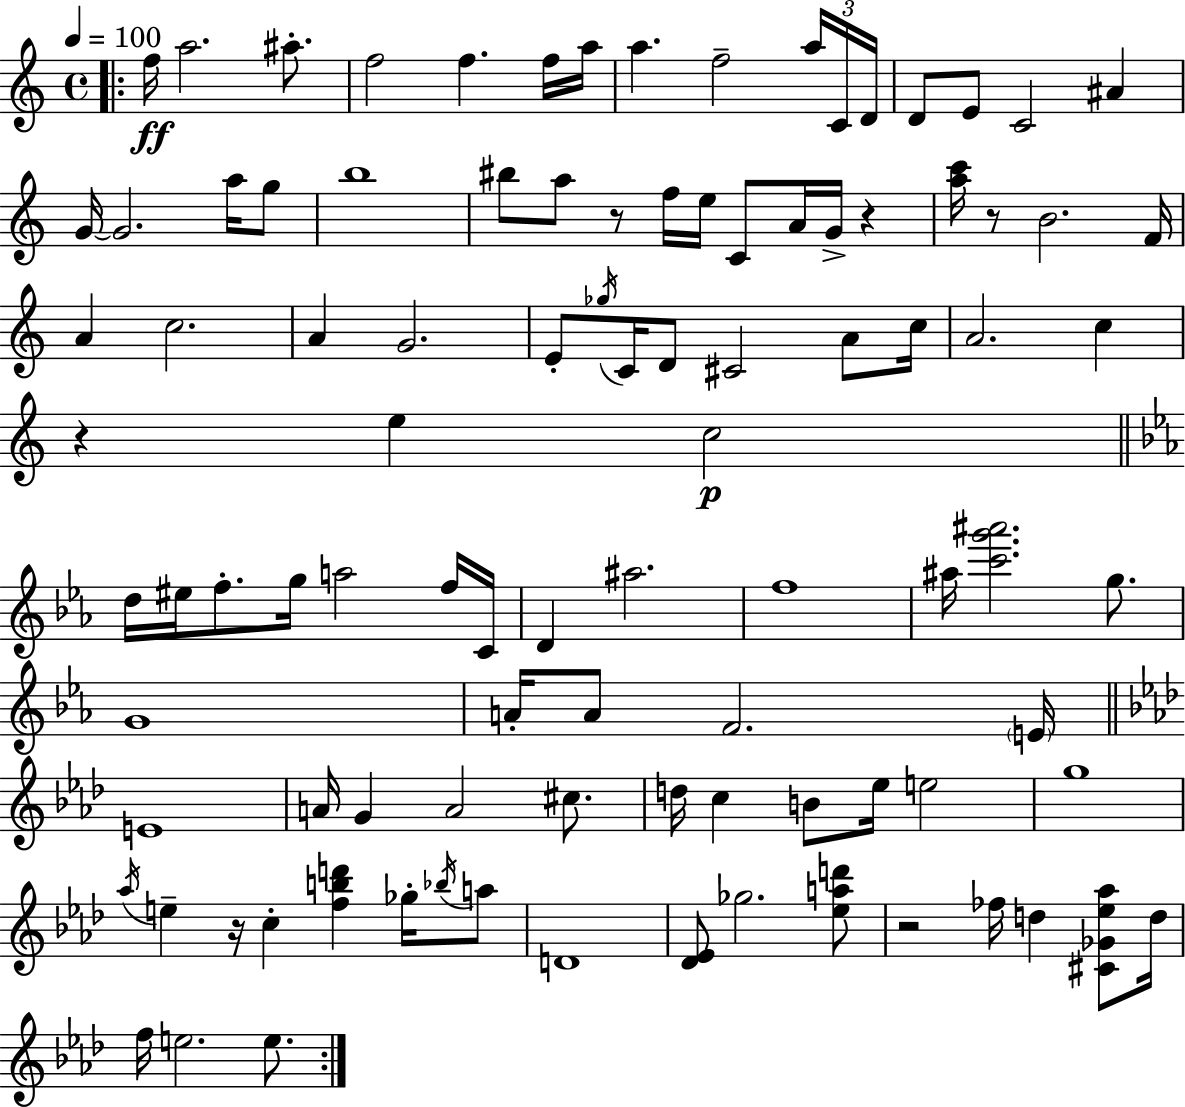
X:1
T:
M:C
L:1/8
Q:1/4=100
K:Am
|: !ff!f/2 a6 .^a3/2 | f4 f3 f/2 a/2 | a3 !tenuto!f4 (3a/2 C/2 D/2 | D E C4 ^A2 |
G/2- G6 a/2 g | b8 | ^b a z f/2 e/2 C A/2 !accent!G/2 z2 | [ac']/2 z B6 F/2 |
A2 c6 | A2 G6 | .E {/_g/2} C/2 D ^C4 A =c/2 | A6 c2 |
z2 e2 !p!c4 ||
K:Eb
d/2 ^e/2 .f3/2 g/2 =a4 f/2 C/2 | D2 ^a6 | f8 | ^a/2 [c'g'^a']6 g3/2 |
G8 | .=A/2 =A F6 =E/2 ||
K:Ab
=E8 | =A/2 G2 =A4 ^c3/2 | =d/2 c2 =B e/2 =e4 | g8 |
{/a/2} !tenuto!=e2 z/2 .c2 [f=b=d']2 ._g/2 {/_b/2} =a | =D8 | [DE] _g6 [e=a=d'] | z4 _f/2 =d2 [^C_Gea] =d/2 |
f/2 =e6 =e3/2 :|